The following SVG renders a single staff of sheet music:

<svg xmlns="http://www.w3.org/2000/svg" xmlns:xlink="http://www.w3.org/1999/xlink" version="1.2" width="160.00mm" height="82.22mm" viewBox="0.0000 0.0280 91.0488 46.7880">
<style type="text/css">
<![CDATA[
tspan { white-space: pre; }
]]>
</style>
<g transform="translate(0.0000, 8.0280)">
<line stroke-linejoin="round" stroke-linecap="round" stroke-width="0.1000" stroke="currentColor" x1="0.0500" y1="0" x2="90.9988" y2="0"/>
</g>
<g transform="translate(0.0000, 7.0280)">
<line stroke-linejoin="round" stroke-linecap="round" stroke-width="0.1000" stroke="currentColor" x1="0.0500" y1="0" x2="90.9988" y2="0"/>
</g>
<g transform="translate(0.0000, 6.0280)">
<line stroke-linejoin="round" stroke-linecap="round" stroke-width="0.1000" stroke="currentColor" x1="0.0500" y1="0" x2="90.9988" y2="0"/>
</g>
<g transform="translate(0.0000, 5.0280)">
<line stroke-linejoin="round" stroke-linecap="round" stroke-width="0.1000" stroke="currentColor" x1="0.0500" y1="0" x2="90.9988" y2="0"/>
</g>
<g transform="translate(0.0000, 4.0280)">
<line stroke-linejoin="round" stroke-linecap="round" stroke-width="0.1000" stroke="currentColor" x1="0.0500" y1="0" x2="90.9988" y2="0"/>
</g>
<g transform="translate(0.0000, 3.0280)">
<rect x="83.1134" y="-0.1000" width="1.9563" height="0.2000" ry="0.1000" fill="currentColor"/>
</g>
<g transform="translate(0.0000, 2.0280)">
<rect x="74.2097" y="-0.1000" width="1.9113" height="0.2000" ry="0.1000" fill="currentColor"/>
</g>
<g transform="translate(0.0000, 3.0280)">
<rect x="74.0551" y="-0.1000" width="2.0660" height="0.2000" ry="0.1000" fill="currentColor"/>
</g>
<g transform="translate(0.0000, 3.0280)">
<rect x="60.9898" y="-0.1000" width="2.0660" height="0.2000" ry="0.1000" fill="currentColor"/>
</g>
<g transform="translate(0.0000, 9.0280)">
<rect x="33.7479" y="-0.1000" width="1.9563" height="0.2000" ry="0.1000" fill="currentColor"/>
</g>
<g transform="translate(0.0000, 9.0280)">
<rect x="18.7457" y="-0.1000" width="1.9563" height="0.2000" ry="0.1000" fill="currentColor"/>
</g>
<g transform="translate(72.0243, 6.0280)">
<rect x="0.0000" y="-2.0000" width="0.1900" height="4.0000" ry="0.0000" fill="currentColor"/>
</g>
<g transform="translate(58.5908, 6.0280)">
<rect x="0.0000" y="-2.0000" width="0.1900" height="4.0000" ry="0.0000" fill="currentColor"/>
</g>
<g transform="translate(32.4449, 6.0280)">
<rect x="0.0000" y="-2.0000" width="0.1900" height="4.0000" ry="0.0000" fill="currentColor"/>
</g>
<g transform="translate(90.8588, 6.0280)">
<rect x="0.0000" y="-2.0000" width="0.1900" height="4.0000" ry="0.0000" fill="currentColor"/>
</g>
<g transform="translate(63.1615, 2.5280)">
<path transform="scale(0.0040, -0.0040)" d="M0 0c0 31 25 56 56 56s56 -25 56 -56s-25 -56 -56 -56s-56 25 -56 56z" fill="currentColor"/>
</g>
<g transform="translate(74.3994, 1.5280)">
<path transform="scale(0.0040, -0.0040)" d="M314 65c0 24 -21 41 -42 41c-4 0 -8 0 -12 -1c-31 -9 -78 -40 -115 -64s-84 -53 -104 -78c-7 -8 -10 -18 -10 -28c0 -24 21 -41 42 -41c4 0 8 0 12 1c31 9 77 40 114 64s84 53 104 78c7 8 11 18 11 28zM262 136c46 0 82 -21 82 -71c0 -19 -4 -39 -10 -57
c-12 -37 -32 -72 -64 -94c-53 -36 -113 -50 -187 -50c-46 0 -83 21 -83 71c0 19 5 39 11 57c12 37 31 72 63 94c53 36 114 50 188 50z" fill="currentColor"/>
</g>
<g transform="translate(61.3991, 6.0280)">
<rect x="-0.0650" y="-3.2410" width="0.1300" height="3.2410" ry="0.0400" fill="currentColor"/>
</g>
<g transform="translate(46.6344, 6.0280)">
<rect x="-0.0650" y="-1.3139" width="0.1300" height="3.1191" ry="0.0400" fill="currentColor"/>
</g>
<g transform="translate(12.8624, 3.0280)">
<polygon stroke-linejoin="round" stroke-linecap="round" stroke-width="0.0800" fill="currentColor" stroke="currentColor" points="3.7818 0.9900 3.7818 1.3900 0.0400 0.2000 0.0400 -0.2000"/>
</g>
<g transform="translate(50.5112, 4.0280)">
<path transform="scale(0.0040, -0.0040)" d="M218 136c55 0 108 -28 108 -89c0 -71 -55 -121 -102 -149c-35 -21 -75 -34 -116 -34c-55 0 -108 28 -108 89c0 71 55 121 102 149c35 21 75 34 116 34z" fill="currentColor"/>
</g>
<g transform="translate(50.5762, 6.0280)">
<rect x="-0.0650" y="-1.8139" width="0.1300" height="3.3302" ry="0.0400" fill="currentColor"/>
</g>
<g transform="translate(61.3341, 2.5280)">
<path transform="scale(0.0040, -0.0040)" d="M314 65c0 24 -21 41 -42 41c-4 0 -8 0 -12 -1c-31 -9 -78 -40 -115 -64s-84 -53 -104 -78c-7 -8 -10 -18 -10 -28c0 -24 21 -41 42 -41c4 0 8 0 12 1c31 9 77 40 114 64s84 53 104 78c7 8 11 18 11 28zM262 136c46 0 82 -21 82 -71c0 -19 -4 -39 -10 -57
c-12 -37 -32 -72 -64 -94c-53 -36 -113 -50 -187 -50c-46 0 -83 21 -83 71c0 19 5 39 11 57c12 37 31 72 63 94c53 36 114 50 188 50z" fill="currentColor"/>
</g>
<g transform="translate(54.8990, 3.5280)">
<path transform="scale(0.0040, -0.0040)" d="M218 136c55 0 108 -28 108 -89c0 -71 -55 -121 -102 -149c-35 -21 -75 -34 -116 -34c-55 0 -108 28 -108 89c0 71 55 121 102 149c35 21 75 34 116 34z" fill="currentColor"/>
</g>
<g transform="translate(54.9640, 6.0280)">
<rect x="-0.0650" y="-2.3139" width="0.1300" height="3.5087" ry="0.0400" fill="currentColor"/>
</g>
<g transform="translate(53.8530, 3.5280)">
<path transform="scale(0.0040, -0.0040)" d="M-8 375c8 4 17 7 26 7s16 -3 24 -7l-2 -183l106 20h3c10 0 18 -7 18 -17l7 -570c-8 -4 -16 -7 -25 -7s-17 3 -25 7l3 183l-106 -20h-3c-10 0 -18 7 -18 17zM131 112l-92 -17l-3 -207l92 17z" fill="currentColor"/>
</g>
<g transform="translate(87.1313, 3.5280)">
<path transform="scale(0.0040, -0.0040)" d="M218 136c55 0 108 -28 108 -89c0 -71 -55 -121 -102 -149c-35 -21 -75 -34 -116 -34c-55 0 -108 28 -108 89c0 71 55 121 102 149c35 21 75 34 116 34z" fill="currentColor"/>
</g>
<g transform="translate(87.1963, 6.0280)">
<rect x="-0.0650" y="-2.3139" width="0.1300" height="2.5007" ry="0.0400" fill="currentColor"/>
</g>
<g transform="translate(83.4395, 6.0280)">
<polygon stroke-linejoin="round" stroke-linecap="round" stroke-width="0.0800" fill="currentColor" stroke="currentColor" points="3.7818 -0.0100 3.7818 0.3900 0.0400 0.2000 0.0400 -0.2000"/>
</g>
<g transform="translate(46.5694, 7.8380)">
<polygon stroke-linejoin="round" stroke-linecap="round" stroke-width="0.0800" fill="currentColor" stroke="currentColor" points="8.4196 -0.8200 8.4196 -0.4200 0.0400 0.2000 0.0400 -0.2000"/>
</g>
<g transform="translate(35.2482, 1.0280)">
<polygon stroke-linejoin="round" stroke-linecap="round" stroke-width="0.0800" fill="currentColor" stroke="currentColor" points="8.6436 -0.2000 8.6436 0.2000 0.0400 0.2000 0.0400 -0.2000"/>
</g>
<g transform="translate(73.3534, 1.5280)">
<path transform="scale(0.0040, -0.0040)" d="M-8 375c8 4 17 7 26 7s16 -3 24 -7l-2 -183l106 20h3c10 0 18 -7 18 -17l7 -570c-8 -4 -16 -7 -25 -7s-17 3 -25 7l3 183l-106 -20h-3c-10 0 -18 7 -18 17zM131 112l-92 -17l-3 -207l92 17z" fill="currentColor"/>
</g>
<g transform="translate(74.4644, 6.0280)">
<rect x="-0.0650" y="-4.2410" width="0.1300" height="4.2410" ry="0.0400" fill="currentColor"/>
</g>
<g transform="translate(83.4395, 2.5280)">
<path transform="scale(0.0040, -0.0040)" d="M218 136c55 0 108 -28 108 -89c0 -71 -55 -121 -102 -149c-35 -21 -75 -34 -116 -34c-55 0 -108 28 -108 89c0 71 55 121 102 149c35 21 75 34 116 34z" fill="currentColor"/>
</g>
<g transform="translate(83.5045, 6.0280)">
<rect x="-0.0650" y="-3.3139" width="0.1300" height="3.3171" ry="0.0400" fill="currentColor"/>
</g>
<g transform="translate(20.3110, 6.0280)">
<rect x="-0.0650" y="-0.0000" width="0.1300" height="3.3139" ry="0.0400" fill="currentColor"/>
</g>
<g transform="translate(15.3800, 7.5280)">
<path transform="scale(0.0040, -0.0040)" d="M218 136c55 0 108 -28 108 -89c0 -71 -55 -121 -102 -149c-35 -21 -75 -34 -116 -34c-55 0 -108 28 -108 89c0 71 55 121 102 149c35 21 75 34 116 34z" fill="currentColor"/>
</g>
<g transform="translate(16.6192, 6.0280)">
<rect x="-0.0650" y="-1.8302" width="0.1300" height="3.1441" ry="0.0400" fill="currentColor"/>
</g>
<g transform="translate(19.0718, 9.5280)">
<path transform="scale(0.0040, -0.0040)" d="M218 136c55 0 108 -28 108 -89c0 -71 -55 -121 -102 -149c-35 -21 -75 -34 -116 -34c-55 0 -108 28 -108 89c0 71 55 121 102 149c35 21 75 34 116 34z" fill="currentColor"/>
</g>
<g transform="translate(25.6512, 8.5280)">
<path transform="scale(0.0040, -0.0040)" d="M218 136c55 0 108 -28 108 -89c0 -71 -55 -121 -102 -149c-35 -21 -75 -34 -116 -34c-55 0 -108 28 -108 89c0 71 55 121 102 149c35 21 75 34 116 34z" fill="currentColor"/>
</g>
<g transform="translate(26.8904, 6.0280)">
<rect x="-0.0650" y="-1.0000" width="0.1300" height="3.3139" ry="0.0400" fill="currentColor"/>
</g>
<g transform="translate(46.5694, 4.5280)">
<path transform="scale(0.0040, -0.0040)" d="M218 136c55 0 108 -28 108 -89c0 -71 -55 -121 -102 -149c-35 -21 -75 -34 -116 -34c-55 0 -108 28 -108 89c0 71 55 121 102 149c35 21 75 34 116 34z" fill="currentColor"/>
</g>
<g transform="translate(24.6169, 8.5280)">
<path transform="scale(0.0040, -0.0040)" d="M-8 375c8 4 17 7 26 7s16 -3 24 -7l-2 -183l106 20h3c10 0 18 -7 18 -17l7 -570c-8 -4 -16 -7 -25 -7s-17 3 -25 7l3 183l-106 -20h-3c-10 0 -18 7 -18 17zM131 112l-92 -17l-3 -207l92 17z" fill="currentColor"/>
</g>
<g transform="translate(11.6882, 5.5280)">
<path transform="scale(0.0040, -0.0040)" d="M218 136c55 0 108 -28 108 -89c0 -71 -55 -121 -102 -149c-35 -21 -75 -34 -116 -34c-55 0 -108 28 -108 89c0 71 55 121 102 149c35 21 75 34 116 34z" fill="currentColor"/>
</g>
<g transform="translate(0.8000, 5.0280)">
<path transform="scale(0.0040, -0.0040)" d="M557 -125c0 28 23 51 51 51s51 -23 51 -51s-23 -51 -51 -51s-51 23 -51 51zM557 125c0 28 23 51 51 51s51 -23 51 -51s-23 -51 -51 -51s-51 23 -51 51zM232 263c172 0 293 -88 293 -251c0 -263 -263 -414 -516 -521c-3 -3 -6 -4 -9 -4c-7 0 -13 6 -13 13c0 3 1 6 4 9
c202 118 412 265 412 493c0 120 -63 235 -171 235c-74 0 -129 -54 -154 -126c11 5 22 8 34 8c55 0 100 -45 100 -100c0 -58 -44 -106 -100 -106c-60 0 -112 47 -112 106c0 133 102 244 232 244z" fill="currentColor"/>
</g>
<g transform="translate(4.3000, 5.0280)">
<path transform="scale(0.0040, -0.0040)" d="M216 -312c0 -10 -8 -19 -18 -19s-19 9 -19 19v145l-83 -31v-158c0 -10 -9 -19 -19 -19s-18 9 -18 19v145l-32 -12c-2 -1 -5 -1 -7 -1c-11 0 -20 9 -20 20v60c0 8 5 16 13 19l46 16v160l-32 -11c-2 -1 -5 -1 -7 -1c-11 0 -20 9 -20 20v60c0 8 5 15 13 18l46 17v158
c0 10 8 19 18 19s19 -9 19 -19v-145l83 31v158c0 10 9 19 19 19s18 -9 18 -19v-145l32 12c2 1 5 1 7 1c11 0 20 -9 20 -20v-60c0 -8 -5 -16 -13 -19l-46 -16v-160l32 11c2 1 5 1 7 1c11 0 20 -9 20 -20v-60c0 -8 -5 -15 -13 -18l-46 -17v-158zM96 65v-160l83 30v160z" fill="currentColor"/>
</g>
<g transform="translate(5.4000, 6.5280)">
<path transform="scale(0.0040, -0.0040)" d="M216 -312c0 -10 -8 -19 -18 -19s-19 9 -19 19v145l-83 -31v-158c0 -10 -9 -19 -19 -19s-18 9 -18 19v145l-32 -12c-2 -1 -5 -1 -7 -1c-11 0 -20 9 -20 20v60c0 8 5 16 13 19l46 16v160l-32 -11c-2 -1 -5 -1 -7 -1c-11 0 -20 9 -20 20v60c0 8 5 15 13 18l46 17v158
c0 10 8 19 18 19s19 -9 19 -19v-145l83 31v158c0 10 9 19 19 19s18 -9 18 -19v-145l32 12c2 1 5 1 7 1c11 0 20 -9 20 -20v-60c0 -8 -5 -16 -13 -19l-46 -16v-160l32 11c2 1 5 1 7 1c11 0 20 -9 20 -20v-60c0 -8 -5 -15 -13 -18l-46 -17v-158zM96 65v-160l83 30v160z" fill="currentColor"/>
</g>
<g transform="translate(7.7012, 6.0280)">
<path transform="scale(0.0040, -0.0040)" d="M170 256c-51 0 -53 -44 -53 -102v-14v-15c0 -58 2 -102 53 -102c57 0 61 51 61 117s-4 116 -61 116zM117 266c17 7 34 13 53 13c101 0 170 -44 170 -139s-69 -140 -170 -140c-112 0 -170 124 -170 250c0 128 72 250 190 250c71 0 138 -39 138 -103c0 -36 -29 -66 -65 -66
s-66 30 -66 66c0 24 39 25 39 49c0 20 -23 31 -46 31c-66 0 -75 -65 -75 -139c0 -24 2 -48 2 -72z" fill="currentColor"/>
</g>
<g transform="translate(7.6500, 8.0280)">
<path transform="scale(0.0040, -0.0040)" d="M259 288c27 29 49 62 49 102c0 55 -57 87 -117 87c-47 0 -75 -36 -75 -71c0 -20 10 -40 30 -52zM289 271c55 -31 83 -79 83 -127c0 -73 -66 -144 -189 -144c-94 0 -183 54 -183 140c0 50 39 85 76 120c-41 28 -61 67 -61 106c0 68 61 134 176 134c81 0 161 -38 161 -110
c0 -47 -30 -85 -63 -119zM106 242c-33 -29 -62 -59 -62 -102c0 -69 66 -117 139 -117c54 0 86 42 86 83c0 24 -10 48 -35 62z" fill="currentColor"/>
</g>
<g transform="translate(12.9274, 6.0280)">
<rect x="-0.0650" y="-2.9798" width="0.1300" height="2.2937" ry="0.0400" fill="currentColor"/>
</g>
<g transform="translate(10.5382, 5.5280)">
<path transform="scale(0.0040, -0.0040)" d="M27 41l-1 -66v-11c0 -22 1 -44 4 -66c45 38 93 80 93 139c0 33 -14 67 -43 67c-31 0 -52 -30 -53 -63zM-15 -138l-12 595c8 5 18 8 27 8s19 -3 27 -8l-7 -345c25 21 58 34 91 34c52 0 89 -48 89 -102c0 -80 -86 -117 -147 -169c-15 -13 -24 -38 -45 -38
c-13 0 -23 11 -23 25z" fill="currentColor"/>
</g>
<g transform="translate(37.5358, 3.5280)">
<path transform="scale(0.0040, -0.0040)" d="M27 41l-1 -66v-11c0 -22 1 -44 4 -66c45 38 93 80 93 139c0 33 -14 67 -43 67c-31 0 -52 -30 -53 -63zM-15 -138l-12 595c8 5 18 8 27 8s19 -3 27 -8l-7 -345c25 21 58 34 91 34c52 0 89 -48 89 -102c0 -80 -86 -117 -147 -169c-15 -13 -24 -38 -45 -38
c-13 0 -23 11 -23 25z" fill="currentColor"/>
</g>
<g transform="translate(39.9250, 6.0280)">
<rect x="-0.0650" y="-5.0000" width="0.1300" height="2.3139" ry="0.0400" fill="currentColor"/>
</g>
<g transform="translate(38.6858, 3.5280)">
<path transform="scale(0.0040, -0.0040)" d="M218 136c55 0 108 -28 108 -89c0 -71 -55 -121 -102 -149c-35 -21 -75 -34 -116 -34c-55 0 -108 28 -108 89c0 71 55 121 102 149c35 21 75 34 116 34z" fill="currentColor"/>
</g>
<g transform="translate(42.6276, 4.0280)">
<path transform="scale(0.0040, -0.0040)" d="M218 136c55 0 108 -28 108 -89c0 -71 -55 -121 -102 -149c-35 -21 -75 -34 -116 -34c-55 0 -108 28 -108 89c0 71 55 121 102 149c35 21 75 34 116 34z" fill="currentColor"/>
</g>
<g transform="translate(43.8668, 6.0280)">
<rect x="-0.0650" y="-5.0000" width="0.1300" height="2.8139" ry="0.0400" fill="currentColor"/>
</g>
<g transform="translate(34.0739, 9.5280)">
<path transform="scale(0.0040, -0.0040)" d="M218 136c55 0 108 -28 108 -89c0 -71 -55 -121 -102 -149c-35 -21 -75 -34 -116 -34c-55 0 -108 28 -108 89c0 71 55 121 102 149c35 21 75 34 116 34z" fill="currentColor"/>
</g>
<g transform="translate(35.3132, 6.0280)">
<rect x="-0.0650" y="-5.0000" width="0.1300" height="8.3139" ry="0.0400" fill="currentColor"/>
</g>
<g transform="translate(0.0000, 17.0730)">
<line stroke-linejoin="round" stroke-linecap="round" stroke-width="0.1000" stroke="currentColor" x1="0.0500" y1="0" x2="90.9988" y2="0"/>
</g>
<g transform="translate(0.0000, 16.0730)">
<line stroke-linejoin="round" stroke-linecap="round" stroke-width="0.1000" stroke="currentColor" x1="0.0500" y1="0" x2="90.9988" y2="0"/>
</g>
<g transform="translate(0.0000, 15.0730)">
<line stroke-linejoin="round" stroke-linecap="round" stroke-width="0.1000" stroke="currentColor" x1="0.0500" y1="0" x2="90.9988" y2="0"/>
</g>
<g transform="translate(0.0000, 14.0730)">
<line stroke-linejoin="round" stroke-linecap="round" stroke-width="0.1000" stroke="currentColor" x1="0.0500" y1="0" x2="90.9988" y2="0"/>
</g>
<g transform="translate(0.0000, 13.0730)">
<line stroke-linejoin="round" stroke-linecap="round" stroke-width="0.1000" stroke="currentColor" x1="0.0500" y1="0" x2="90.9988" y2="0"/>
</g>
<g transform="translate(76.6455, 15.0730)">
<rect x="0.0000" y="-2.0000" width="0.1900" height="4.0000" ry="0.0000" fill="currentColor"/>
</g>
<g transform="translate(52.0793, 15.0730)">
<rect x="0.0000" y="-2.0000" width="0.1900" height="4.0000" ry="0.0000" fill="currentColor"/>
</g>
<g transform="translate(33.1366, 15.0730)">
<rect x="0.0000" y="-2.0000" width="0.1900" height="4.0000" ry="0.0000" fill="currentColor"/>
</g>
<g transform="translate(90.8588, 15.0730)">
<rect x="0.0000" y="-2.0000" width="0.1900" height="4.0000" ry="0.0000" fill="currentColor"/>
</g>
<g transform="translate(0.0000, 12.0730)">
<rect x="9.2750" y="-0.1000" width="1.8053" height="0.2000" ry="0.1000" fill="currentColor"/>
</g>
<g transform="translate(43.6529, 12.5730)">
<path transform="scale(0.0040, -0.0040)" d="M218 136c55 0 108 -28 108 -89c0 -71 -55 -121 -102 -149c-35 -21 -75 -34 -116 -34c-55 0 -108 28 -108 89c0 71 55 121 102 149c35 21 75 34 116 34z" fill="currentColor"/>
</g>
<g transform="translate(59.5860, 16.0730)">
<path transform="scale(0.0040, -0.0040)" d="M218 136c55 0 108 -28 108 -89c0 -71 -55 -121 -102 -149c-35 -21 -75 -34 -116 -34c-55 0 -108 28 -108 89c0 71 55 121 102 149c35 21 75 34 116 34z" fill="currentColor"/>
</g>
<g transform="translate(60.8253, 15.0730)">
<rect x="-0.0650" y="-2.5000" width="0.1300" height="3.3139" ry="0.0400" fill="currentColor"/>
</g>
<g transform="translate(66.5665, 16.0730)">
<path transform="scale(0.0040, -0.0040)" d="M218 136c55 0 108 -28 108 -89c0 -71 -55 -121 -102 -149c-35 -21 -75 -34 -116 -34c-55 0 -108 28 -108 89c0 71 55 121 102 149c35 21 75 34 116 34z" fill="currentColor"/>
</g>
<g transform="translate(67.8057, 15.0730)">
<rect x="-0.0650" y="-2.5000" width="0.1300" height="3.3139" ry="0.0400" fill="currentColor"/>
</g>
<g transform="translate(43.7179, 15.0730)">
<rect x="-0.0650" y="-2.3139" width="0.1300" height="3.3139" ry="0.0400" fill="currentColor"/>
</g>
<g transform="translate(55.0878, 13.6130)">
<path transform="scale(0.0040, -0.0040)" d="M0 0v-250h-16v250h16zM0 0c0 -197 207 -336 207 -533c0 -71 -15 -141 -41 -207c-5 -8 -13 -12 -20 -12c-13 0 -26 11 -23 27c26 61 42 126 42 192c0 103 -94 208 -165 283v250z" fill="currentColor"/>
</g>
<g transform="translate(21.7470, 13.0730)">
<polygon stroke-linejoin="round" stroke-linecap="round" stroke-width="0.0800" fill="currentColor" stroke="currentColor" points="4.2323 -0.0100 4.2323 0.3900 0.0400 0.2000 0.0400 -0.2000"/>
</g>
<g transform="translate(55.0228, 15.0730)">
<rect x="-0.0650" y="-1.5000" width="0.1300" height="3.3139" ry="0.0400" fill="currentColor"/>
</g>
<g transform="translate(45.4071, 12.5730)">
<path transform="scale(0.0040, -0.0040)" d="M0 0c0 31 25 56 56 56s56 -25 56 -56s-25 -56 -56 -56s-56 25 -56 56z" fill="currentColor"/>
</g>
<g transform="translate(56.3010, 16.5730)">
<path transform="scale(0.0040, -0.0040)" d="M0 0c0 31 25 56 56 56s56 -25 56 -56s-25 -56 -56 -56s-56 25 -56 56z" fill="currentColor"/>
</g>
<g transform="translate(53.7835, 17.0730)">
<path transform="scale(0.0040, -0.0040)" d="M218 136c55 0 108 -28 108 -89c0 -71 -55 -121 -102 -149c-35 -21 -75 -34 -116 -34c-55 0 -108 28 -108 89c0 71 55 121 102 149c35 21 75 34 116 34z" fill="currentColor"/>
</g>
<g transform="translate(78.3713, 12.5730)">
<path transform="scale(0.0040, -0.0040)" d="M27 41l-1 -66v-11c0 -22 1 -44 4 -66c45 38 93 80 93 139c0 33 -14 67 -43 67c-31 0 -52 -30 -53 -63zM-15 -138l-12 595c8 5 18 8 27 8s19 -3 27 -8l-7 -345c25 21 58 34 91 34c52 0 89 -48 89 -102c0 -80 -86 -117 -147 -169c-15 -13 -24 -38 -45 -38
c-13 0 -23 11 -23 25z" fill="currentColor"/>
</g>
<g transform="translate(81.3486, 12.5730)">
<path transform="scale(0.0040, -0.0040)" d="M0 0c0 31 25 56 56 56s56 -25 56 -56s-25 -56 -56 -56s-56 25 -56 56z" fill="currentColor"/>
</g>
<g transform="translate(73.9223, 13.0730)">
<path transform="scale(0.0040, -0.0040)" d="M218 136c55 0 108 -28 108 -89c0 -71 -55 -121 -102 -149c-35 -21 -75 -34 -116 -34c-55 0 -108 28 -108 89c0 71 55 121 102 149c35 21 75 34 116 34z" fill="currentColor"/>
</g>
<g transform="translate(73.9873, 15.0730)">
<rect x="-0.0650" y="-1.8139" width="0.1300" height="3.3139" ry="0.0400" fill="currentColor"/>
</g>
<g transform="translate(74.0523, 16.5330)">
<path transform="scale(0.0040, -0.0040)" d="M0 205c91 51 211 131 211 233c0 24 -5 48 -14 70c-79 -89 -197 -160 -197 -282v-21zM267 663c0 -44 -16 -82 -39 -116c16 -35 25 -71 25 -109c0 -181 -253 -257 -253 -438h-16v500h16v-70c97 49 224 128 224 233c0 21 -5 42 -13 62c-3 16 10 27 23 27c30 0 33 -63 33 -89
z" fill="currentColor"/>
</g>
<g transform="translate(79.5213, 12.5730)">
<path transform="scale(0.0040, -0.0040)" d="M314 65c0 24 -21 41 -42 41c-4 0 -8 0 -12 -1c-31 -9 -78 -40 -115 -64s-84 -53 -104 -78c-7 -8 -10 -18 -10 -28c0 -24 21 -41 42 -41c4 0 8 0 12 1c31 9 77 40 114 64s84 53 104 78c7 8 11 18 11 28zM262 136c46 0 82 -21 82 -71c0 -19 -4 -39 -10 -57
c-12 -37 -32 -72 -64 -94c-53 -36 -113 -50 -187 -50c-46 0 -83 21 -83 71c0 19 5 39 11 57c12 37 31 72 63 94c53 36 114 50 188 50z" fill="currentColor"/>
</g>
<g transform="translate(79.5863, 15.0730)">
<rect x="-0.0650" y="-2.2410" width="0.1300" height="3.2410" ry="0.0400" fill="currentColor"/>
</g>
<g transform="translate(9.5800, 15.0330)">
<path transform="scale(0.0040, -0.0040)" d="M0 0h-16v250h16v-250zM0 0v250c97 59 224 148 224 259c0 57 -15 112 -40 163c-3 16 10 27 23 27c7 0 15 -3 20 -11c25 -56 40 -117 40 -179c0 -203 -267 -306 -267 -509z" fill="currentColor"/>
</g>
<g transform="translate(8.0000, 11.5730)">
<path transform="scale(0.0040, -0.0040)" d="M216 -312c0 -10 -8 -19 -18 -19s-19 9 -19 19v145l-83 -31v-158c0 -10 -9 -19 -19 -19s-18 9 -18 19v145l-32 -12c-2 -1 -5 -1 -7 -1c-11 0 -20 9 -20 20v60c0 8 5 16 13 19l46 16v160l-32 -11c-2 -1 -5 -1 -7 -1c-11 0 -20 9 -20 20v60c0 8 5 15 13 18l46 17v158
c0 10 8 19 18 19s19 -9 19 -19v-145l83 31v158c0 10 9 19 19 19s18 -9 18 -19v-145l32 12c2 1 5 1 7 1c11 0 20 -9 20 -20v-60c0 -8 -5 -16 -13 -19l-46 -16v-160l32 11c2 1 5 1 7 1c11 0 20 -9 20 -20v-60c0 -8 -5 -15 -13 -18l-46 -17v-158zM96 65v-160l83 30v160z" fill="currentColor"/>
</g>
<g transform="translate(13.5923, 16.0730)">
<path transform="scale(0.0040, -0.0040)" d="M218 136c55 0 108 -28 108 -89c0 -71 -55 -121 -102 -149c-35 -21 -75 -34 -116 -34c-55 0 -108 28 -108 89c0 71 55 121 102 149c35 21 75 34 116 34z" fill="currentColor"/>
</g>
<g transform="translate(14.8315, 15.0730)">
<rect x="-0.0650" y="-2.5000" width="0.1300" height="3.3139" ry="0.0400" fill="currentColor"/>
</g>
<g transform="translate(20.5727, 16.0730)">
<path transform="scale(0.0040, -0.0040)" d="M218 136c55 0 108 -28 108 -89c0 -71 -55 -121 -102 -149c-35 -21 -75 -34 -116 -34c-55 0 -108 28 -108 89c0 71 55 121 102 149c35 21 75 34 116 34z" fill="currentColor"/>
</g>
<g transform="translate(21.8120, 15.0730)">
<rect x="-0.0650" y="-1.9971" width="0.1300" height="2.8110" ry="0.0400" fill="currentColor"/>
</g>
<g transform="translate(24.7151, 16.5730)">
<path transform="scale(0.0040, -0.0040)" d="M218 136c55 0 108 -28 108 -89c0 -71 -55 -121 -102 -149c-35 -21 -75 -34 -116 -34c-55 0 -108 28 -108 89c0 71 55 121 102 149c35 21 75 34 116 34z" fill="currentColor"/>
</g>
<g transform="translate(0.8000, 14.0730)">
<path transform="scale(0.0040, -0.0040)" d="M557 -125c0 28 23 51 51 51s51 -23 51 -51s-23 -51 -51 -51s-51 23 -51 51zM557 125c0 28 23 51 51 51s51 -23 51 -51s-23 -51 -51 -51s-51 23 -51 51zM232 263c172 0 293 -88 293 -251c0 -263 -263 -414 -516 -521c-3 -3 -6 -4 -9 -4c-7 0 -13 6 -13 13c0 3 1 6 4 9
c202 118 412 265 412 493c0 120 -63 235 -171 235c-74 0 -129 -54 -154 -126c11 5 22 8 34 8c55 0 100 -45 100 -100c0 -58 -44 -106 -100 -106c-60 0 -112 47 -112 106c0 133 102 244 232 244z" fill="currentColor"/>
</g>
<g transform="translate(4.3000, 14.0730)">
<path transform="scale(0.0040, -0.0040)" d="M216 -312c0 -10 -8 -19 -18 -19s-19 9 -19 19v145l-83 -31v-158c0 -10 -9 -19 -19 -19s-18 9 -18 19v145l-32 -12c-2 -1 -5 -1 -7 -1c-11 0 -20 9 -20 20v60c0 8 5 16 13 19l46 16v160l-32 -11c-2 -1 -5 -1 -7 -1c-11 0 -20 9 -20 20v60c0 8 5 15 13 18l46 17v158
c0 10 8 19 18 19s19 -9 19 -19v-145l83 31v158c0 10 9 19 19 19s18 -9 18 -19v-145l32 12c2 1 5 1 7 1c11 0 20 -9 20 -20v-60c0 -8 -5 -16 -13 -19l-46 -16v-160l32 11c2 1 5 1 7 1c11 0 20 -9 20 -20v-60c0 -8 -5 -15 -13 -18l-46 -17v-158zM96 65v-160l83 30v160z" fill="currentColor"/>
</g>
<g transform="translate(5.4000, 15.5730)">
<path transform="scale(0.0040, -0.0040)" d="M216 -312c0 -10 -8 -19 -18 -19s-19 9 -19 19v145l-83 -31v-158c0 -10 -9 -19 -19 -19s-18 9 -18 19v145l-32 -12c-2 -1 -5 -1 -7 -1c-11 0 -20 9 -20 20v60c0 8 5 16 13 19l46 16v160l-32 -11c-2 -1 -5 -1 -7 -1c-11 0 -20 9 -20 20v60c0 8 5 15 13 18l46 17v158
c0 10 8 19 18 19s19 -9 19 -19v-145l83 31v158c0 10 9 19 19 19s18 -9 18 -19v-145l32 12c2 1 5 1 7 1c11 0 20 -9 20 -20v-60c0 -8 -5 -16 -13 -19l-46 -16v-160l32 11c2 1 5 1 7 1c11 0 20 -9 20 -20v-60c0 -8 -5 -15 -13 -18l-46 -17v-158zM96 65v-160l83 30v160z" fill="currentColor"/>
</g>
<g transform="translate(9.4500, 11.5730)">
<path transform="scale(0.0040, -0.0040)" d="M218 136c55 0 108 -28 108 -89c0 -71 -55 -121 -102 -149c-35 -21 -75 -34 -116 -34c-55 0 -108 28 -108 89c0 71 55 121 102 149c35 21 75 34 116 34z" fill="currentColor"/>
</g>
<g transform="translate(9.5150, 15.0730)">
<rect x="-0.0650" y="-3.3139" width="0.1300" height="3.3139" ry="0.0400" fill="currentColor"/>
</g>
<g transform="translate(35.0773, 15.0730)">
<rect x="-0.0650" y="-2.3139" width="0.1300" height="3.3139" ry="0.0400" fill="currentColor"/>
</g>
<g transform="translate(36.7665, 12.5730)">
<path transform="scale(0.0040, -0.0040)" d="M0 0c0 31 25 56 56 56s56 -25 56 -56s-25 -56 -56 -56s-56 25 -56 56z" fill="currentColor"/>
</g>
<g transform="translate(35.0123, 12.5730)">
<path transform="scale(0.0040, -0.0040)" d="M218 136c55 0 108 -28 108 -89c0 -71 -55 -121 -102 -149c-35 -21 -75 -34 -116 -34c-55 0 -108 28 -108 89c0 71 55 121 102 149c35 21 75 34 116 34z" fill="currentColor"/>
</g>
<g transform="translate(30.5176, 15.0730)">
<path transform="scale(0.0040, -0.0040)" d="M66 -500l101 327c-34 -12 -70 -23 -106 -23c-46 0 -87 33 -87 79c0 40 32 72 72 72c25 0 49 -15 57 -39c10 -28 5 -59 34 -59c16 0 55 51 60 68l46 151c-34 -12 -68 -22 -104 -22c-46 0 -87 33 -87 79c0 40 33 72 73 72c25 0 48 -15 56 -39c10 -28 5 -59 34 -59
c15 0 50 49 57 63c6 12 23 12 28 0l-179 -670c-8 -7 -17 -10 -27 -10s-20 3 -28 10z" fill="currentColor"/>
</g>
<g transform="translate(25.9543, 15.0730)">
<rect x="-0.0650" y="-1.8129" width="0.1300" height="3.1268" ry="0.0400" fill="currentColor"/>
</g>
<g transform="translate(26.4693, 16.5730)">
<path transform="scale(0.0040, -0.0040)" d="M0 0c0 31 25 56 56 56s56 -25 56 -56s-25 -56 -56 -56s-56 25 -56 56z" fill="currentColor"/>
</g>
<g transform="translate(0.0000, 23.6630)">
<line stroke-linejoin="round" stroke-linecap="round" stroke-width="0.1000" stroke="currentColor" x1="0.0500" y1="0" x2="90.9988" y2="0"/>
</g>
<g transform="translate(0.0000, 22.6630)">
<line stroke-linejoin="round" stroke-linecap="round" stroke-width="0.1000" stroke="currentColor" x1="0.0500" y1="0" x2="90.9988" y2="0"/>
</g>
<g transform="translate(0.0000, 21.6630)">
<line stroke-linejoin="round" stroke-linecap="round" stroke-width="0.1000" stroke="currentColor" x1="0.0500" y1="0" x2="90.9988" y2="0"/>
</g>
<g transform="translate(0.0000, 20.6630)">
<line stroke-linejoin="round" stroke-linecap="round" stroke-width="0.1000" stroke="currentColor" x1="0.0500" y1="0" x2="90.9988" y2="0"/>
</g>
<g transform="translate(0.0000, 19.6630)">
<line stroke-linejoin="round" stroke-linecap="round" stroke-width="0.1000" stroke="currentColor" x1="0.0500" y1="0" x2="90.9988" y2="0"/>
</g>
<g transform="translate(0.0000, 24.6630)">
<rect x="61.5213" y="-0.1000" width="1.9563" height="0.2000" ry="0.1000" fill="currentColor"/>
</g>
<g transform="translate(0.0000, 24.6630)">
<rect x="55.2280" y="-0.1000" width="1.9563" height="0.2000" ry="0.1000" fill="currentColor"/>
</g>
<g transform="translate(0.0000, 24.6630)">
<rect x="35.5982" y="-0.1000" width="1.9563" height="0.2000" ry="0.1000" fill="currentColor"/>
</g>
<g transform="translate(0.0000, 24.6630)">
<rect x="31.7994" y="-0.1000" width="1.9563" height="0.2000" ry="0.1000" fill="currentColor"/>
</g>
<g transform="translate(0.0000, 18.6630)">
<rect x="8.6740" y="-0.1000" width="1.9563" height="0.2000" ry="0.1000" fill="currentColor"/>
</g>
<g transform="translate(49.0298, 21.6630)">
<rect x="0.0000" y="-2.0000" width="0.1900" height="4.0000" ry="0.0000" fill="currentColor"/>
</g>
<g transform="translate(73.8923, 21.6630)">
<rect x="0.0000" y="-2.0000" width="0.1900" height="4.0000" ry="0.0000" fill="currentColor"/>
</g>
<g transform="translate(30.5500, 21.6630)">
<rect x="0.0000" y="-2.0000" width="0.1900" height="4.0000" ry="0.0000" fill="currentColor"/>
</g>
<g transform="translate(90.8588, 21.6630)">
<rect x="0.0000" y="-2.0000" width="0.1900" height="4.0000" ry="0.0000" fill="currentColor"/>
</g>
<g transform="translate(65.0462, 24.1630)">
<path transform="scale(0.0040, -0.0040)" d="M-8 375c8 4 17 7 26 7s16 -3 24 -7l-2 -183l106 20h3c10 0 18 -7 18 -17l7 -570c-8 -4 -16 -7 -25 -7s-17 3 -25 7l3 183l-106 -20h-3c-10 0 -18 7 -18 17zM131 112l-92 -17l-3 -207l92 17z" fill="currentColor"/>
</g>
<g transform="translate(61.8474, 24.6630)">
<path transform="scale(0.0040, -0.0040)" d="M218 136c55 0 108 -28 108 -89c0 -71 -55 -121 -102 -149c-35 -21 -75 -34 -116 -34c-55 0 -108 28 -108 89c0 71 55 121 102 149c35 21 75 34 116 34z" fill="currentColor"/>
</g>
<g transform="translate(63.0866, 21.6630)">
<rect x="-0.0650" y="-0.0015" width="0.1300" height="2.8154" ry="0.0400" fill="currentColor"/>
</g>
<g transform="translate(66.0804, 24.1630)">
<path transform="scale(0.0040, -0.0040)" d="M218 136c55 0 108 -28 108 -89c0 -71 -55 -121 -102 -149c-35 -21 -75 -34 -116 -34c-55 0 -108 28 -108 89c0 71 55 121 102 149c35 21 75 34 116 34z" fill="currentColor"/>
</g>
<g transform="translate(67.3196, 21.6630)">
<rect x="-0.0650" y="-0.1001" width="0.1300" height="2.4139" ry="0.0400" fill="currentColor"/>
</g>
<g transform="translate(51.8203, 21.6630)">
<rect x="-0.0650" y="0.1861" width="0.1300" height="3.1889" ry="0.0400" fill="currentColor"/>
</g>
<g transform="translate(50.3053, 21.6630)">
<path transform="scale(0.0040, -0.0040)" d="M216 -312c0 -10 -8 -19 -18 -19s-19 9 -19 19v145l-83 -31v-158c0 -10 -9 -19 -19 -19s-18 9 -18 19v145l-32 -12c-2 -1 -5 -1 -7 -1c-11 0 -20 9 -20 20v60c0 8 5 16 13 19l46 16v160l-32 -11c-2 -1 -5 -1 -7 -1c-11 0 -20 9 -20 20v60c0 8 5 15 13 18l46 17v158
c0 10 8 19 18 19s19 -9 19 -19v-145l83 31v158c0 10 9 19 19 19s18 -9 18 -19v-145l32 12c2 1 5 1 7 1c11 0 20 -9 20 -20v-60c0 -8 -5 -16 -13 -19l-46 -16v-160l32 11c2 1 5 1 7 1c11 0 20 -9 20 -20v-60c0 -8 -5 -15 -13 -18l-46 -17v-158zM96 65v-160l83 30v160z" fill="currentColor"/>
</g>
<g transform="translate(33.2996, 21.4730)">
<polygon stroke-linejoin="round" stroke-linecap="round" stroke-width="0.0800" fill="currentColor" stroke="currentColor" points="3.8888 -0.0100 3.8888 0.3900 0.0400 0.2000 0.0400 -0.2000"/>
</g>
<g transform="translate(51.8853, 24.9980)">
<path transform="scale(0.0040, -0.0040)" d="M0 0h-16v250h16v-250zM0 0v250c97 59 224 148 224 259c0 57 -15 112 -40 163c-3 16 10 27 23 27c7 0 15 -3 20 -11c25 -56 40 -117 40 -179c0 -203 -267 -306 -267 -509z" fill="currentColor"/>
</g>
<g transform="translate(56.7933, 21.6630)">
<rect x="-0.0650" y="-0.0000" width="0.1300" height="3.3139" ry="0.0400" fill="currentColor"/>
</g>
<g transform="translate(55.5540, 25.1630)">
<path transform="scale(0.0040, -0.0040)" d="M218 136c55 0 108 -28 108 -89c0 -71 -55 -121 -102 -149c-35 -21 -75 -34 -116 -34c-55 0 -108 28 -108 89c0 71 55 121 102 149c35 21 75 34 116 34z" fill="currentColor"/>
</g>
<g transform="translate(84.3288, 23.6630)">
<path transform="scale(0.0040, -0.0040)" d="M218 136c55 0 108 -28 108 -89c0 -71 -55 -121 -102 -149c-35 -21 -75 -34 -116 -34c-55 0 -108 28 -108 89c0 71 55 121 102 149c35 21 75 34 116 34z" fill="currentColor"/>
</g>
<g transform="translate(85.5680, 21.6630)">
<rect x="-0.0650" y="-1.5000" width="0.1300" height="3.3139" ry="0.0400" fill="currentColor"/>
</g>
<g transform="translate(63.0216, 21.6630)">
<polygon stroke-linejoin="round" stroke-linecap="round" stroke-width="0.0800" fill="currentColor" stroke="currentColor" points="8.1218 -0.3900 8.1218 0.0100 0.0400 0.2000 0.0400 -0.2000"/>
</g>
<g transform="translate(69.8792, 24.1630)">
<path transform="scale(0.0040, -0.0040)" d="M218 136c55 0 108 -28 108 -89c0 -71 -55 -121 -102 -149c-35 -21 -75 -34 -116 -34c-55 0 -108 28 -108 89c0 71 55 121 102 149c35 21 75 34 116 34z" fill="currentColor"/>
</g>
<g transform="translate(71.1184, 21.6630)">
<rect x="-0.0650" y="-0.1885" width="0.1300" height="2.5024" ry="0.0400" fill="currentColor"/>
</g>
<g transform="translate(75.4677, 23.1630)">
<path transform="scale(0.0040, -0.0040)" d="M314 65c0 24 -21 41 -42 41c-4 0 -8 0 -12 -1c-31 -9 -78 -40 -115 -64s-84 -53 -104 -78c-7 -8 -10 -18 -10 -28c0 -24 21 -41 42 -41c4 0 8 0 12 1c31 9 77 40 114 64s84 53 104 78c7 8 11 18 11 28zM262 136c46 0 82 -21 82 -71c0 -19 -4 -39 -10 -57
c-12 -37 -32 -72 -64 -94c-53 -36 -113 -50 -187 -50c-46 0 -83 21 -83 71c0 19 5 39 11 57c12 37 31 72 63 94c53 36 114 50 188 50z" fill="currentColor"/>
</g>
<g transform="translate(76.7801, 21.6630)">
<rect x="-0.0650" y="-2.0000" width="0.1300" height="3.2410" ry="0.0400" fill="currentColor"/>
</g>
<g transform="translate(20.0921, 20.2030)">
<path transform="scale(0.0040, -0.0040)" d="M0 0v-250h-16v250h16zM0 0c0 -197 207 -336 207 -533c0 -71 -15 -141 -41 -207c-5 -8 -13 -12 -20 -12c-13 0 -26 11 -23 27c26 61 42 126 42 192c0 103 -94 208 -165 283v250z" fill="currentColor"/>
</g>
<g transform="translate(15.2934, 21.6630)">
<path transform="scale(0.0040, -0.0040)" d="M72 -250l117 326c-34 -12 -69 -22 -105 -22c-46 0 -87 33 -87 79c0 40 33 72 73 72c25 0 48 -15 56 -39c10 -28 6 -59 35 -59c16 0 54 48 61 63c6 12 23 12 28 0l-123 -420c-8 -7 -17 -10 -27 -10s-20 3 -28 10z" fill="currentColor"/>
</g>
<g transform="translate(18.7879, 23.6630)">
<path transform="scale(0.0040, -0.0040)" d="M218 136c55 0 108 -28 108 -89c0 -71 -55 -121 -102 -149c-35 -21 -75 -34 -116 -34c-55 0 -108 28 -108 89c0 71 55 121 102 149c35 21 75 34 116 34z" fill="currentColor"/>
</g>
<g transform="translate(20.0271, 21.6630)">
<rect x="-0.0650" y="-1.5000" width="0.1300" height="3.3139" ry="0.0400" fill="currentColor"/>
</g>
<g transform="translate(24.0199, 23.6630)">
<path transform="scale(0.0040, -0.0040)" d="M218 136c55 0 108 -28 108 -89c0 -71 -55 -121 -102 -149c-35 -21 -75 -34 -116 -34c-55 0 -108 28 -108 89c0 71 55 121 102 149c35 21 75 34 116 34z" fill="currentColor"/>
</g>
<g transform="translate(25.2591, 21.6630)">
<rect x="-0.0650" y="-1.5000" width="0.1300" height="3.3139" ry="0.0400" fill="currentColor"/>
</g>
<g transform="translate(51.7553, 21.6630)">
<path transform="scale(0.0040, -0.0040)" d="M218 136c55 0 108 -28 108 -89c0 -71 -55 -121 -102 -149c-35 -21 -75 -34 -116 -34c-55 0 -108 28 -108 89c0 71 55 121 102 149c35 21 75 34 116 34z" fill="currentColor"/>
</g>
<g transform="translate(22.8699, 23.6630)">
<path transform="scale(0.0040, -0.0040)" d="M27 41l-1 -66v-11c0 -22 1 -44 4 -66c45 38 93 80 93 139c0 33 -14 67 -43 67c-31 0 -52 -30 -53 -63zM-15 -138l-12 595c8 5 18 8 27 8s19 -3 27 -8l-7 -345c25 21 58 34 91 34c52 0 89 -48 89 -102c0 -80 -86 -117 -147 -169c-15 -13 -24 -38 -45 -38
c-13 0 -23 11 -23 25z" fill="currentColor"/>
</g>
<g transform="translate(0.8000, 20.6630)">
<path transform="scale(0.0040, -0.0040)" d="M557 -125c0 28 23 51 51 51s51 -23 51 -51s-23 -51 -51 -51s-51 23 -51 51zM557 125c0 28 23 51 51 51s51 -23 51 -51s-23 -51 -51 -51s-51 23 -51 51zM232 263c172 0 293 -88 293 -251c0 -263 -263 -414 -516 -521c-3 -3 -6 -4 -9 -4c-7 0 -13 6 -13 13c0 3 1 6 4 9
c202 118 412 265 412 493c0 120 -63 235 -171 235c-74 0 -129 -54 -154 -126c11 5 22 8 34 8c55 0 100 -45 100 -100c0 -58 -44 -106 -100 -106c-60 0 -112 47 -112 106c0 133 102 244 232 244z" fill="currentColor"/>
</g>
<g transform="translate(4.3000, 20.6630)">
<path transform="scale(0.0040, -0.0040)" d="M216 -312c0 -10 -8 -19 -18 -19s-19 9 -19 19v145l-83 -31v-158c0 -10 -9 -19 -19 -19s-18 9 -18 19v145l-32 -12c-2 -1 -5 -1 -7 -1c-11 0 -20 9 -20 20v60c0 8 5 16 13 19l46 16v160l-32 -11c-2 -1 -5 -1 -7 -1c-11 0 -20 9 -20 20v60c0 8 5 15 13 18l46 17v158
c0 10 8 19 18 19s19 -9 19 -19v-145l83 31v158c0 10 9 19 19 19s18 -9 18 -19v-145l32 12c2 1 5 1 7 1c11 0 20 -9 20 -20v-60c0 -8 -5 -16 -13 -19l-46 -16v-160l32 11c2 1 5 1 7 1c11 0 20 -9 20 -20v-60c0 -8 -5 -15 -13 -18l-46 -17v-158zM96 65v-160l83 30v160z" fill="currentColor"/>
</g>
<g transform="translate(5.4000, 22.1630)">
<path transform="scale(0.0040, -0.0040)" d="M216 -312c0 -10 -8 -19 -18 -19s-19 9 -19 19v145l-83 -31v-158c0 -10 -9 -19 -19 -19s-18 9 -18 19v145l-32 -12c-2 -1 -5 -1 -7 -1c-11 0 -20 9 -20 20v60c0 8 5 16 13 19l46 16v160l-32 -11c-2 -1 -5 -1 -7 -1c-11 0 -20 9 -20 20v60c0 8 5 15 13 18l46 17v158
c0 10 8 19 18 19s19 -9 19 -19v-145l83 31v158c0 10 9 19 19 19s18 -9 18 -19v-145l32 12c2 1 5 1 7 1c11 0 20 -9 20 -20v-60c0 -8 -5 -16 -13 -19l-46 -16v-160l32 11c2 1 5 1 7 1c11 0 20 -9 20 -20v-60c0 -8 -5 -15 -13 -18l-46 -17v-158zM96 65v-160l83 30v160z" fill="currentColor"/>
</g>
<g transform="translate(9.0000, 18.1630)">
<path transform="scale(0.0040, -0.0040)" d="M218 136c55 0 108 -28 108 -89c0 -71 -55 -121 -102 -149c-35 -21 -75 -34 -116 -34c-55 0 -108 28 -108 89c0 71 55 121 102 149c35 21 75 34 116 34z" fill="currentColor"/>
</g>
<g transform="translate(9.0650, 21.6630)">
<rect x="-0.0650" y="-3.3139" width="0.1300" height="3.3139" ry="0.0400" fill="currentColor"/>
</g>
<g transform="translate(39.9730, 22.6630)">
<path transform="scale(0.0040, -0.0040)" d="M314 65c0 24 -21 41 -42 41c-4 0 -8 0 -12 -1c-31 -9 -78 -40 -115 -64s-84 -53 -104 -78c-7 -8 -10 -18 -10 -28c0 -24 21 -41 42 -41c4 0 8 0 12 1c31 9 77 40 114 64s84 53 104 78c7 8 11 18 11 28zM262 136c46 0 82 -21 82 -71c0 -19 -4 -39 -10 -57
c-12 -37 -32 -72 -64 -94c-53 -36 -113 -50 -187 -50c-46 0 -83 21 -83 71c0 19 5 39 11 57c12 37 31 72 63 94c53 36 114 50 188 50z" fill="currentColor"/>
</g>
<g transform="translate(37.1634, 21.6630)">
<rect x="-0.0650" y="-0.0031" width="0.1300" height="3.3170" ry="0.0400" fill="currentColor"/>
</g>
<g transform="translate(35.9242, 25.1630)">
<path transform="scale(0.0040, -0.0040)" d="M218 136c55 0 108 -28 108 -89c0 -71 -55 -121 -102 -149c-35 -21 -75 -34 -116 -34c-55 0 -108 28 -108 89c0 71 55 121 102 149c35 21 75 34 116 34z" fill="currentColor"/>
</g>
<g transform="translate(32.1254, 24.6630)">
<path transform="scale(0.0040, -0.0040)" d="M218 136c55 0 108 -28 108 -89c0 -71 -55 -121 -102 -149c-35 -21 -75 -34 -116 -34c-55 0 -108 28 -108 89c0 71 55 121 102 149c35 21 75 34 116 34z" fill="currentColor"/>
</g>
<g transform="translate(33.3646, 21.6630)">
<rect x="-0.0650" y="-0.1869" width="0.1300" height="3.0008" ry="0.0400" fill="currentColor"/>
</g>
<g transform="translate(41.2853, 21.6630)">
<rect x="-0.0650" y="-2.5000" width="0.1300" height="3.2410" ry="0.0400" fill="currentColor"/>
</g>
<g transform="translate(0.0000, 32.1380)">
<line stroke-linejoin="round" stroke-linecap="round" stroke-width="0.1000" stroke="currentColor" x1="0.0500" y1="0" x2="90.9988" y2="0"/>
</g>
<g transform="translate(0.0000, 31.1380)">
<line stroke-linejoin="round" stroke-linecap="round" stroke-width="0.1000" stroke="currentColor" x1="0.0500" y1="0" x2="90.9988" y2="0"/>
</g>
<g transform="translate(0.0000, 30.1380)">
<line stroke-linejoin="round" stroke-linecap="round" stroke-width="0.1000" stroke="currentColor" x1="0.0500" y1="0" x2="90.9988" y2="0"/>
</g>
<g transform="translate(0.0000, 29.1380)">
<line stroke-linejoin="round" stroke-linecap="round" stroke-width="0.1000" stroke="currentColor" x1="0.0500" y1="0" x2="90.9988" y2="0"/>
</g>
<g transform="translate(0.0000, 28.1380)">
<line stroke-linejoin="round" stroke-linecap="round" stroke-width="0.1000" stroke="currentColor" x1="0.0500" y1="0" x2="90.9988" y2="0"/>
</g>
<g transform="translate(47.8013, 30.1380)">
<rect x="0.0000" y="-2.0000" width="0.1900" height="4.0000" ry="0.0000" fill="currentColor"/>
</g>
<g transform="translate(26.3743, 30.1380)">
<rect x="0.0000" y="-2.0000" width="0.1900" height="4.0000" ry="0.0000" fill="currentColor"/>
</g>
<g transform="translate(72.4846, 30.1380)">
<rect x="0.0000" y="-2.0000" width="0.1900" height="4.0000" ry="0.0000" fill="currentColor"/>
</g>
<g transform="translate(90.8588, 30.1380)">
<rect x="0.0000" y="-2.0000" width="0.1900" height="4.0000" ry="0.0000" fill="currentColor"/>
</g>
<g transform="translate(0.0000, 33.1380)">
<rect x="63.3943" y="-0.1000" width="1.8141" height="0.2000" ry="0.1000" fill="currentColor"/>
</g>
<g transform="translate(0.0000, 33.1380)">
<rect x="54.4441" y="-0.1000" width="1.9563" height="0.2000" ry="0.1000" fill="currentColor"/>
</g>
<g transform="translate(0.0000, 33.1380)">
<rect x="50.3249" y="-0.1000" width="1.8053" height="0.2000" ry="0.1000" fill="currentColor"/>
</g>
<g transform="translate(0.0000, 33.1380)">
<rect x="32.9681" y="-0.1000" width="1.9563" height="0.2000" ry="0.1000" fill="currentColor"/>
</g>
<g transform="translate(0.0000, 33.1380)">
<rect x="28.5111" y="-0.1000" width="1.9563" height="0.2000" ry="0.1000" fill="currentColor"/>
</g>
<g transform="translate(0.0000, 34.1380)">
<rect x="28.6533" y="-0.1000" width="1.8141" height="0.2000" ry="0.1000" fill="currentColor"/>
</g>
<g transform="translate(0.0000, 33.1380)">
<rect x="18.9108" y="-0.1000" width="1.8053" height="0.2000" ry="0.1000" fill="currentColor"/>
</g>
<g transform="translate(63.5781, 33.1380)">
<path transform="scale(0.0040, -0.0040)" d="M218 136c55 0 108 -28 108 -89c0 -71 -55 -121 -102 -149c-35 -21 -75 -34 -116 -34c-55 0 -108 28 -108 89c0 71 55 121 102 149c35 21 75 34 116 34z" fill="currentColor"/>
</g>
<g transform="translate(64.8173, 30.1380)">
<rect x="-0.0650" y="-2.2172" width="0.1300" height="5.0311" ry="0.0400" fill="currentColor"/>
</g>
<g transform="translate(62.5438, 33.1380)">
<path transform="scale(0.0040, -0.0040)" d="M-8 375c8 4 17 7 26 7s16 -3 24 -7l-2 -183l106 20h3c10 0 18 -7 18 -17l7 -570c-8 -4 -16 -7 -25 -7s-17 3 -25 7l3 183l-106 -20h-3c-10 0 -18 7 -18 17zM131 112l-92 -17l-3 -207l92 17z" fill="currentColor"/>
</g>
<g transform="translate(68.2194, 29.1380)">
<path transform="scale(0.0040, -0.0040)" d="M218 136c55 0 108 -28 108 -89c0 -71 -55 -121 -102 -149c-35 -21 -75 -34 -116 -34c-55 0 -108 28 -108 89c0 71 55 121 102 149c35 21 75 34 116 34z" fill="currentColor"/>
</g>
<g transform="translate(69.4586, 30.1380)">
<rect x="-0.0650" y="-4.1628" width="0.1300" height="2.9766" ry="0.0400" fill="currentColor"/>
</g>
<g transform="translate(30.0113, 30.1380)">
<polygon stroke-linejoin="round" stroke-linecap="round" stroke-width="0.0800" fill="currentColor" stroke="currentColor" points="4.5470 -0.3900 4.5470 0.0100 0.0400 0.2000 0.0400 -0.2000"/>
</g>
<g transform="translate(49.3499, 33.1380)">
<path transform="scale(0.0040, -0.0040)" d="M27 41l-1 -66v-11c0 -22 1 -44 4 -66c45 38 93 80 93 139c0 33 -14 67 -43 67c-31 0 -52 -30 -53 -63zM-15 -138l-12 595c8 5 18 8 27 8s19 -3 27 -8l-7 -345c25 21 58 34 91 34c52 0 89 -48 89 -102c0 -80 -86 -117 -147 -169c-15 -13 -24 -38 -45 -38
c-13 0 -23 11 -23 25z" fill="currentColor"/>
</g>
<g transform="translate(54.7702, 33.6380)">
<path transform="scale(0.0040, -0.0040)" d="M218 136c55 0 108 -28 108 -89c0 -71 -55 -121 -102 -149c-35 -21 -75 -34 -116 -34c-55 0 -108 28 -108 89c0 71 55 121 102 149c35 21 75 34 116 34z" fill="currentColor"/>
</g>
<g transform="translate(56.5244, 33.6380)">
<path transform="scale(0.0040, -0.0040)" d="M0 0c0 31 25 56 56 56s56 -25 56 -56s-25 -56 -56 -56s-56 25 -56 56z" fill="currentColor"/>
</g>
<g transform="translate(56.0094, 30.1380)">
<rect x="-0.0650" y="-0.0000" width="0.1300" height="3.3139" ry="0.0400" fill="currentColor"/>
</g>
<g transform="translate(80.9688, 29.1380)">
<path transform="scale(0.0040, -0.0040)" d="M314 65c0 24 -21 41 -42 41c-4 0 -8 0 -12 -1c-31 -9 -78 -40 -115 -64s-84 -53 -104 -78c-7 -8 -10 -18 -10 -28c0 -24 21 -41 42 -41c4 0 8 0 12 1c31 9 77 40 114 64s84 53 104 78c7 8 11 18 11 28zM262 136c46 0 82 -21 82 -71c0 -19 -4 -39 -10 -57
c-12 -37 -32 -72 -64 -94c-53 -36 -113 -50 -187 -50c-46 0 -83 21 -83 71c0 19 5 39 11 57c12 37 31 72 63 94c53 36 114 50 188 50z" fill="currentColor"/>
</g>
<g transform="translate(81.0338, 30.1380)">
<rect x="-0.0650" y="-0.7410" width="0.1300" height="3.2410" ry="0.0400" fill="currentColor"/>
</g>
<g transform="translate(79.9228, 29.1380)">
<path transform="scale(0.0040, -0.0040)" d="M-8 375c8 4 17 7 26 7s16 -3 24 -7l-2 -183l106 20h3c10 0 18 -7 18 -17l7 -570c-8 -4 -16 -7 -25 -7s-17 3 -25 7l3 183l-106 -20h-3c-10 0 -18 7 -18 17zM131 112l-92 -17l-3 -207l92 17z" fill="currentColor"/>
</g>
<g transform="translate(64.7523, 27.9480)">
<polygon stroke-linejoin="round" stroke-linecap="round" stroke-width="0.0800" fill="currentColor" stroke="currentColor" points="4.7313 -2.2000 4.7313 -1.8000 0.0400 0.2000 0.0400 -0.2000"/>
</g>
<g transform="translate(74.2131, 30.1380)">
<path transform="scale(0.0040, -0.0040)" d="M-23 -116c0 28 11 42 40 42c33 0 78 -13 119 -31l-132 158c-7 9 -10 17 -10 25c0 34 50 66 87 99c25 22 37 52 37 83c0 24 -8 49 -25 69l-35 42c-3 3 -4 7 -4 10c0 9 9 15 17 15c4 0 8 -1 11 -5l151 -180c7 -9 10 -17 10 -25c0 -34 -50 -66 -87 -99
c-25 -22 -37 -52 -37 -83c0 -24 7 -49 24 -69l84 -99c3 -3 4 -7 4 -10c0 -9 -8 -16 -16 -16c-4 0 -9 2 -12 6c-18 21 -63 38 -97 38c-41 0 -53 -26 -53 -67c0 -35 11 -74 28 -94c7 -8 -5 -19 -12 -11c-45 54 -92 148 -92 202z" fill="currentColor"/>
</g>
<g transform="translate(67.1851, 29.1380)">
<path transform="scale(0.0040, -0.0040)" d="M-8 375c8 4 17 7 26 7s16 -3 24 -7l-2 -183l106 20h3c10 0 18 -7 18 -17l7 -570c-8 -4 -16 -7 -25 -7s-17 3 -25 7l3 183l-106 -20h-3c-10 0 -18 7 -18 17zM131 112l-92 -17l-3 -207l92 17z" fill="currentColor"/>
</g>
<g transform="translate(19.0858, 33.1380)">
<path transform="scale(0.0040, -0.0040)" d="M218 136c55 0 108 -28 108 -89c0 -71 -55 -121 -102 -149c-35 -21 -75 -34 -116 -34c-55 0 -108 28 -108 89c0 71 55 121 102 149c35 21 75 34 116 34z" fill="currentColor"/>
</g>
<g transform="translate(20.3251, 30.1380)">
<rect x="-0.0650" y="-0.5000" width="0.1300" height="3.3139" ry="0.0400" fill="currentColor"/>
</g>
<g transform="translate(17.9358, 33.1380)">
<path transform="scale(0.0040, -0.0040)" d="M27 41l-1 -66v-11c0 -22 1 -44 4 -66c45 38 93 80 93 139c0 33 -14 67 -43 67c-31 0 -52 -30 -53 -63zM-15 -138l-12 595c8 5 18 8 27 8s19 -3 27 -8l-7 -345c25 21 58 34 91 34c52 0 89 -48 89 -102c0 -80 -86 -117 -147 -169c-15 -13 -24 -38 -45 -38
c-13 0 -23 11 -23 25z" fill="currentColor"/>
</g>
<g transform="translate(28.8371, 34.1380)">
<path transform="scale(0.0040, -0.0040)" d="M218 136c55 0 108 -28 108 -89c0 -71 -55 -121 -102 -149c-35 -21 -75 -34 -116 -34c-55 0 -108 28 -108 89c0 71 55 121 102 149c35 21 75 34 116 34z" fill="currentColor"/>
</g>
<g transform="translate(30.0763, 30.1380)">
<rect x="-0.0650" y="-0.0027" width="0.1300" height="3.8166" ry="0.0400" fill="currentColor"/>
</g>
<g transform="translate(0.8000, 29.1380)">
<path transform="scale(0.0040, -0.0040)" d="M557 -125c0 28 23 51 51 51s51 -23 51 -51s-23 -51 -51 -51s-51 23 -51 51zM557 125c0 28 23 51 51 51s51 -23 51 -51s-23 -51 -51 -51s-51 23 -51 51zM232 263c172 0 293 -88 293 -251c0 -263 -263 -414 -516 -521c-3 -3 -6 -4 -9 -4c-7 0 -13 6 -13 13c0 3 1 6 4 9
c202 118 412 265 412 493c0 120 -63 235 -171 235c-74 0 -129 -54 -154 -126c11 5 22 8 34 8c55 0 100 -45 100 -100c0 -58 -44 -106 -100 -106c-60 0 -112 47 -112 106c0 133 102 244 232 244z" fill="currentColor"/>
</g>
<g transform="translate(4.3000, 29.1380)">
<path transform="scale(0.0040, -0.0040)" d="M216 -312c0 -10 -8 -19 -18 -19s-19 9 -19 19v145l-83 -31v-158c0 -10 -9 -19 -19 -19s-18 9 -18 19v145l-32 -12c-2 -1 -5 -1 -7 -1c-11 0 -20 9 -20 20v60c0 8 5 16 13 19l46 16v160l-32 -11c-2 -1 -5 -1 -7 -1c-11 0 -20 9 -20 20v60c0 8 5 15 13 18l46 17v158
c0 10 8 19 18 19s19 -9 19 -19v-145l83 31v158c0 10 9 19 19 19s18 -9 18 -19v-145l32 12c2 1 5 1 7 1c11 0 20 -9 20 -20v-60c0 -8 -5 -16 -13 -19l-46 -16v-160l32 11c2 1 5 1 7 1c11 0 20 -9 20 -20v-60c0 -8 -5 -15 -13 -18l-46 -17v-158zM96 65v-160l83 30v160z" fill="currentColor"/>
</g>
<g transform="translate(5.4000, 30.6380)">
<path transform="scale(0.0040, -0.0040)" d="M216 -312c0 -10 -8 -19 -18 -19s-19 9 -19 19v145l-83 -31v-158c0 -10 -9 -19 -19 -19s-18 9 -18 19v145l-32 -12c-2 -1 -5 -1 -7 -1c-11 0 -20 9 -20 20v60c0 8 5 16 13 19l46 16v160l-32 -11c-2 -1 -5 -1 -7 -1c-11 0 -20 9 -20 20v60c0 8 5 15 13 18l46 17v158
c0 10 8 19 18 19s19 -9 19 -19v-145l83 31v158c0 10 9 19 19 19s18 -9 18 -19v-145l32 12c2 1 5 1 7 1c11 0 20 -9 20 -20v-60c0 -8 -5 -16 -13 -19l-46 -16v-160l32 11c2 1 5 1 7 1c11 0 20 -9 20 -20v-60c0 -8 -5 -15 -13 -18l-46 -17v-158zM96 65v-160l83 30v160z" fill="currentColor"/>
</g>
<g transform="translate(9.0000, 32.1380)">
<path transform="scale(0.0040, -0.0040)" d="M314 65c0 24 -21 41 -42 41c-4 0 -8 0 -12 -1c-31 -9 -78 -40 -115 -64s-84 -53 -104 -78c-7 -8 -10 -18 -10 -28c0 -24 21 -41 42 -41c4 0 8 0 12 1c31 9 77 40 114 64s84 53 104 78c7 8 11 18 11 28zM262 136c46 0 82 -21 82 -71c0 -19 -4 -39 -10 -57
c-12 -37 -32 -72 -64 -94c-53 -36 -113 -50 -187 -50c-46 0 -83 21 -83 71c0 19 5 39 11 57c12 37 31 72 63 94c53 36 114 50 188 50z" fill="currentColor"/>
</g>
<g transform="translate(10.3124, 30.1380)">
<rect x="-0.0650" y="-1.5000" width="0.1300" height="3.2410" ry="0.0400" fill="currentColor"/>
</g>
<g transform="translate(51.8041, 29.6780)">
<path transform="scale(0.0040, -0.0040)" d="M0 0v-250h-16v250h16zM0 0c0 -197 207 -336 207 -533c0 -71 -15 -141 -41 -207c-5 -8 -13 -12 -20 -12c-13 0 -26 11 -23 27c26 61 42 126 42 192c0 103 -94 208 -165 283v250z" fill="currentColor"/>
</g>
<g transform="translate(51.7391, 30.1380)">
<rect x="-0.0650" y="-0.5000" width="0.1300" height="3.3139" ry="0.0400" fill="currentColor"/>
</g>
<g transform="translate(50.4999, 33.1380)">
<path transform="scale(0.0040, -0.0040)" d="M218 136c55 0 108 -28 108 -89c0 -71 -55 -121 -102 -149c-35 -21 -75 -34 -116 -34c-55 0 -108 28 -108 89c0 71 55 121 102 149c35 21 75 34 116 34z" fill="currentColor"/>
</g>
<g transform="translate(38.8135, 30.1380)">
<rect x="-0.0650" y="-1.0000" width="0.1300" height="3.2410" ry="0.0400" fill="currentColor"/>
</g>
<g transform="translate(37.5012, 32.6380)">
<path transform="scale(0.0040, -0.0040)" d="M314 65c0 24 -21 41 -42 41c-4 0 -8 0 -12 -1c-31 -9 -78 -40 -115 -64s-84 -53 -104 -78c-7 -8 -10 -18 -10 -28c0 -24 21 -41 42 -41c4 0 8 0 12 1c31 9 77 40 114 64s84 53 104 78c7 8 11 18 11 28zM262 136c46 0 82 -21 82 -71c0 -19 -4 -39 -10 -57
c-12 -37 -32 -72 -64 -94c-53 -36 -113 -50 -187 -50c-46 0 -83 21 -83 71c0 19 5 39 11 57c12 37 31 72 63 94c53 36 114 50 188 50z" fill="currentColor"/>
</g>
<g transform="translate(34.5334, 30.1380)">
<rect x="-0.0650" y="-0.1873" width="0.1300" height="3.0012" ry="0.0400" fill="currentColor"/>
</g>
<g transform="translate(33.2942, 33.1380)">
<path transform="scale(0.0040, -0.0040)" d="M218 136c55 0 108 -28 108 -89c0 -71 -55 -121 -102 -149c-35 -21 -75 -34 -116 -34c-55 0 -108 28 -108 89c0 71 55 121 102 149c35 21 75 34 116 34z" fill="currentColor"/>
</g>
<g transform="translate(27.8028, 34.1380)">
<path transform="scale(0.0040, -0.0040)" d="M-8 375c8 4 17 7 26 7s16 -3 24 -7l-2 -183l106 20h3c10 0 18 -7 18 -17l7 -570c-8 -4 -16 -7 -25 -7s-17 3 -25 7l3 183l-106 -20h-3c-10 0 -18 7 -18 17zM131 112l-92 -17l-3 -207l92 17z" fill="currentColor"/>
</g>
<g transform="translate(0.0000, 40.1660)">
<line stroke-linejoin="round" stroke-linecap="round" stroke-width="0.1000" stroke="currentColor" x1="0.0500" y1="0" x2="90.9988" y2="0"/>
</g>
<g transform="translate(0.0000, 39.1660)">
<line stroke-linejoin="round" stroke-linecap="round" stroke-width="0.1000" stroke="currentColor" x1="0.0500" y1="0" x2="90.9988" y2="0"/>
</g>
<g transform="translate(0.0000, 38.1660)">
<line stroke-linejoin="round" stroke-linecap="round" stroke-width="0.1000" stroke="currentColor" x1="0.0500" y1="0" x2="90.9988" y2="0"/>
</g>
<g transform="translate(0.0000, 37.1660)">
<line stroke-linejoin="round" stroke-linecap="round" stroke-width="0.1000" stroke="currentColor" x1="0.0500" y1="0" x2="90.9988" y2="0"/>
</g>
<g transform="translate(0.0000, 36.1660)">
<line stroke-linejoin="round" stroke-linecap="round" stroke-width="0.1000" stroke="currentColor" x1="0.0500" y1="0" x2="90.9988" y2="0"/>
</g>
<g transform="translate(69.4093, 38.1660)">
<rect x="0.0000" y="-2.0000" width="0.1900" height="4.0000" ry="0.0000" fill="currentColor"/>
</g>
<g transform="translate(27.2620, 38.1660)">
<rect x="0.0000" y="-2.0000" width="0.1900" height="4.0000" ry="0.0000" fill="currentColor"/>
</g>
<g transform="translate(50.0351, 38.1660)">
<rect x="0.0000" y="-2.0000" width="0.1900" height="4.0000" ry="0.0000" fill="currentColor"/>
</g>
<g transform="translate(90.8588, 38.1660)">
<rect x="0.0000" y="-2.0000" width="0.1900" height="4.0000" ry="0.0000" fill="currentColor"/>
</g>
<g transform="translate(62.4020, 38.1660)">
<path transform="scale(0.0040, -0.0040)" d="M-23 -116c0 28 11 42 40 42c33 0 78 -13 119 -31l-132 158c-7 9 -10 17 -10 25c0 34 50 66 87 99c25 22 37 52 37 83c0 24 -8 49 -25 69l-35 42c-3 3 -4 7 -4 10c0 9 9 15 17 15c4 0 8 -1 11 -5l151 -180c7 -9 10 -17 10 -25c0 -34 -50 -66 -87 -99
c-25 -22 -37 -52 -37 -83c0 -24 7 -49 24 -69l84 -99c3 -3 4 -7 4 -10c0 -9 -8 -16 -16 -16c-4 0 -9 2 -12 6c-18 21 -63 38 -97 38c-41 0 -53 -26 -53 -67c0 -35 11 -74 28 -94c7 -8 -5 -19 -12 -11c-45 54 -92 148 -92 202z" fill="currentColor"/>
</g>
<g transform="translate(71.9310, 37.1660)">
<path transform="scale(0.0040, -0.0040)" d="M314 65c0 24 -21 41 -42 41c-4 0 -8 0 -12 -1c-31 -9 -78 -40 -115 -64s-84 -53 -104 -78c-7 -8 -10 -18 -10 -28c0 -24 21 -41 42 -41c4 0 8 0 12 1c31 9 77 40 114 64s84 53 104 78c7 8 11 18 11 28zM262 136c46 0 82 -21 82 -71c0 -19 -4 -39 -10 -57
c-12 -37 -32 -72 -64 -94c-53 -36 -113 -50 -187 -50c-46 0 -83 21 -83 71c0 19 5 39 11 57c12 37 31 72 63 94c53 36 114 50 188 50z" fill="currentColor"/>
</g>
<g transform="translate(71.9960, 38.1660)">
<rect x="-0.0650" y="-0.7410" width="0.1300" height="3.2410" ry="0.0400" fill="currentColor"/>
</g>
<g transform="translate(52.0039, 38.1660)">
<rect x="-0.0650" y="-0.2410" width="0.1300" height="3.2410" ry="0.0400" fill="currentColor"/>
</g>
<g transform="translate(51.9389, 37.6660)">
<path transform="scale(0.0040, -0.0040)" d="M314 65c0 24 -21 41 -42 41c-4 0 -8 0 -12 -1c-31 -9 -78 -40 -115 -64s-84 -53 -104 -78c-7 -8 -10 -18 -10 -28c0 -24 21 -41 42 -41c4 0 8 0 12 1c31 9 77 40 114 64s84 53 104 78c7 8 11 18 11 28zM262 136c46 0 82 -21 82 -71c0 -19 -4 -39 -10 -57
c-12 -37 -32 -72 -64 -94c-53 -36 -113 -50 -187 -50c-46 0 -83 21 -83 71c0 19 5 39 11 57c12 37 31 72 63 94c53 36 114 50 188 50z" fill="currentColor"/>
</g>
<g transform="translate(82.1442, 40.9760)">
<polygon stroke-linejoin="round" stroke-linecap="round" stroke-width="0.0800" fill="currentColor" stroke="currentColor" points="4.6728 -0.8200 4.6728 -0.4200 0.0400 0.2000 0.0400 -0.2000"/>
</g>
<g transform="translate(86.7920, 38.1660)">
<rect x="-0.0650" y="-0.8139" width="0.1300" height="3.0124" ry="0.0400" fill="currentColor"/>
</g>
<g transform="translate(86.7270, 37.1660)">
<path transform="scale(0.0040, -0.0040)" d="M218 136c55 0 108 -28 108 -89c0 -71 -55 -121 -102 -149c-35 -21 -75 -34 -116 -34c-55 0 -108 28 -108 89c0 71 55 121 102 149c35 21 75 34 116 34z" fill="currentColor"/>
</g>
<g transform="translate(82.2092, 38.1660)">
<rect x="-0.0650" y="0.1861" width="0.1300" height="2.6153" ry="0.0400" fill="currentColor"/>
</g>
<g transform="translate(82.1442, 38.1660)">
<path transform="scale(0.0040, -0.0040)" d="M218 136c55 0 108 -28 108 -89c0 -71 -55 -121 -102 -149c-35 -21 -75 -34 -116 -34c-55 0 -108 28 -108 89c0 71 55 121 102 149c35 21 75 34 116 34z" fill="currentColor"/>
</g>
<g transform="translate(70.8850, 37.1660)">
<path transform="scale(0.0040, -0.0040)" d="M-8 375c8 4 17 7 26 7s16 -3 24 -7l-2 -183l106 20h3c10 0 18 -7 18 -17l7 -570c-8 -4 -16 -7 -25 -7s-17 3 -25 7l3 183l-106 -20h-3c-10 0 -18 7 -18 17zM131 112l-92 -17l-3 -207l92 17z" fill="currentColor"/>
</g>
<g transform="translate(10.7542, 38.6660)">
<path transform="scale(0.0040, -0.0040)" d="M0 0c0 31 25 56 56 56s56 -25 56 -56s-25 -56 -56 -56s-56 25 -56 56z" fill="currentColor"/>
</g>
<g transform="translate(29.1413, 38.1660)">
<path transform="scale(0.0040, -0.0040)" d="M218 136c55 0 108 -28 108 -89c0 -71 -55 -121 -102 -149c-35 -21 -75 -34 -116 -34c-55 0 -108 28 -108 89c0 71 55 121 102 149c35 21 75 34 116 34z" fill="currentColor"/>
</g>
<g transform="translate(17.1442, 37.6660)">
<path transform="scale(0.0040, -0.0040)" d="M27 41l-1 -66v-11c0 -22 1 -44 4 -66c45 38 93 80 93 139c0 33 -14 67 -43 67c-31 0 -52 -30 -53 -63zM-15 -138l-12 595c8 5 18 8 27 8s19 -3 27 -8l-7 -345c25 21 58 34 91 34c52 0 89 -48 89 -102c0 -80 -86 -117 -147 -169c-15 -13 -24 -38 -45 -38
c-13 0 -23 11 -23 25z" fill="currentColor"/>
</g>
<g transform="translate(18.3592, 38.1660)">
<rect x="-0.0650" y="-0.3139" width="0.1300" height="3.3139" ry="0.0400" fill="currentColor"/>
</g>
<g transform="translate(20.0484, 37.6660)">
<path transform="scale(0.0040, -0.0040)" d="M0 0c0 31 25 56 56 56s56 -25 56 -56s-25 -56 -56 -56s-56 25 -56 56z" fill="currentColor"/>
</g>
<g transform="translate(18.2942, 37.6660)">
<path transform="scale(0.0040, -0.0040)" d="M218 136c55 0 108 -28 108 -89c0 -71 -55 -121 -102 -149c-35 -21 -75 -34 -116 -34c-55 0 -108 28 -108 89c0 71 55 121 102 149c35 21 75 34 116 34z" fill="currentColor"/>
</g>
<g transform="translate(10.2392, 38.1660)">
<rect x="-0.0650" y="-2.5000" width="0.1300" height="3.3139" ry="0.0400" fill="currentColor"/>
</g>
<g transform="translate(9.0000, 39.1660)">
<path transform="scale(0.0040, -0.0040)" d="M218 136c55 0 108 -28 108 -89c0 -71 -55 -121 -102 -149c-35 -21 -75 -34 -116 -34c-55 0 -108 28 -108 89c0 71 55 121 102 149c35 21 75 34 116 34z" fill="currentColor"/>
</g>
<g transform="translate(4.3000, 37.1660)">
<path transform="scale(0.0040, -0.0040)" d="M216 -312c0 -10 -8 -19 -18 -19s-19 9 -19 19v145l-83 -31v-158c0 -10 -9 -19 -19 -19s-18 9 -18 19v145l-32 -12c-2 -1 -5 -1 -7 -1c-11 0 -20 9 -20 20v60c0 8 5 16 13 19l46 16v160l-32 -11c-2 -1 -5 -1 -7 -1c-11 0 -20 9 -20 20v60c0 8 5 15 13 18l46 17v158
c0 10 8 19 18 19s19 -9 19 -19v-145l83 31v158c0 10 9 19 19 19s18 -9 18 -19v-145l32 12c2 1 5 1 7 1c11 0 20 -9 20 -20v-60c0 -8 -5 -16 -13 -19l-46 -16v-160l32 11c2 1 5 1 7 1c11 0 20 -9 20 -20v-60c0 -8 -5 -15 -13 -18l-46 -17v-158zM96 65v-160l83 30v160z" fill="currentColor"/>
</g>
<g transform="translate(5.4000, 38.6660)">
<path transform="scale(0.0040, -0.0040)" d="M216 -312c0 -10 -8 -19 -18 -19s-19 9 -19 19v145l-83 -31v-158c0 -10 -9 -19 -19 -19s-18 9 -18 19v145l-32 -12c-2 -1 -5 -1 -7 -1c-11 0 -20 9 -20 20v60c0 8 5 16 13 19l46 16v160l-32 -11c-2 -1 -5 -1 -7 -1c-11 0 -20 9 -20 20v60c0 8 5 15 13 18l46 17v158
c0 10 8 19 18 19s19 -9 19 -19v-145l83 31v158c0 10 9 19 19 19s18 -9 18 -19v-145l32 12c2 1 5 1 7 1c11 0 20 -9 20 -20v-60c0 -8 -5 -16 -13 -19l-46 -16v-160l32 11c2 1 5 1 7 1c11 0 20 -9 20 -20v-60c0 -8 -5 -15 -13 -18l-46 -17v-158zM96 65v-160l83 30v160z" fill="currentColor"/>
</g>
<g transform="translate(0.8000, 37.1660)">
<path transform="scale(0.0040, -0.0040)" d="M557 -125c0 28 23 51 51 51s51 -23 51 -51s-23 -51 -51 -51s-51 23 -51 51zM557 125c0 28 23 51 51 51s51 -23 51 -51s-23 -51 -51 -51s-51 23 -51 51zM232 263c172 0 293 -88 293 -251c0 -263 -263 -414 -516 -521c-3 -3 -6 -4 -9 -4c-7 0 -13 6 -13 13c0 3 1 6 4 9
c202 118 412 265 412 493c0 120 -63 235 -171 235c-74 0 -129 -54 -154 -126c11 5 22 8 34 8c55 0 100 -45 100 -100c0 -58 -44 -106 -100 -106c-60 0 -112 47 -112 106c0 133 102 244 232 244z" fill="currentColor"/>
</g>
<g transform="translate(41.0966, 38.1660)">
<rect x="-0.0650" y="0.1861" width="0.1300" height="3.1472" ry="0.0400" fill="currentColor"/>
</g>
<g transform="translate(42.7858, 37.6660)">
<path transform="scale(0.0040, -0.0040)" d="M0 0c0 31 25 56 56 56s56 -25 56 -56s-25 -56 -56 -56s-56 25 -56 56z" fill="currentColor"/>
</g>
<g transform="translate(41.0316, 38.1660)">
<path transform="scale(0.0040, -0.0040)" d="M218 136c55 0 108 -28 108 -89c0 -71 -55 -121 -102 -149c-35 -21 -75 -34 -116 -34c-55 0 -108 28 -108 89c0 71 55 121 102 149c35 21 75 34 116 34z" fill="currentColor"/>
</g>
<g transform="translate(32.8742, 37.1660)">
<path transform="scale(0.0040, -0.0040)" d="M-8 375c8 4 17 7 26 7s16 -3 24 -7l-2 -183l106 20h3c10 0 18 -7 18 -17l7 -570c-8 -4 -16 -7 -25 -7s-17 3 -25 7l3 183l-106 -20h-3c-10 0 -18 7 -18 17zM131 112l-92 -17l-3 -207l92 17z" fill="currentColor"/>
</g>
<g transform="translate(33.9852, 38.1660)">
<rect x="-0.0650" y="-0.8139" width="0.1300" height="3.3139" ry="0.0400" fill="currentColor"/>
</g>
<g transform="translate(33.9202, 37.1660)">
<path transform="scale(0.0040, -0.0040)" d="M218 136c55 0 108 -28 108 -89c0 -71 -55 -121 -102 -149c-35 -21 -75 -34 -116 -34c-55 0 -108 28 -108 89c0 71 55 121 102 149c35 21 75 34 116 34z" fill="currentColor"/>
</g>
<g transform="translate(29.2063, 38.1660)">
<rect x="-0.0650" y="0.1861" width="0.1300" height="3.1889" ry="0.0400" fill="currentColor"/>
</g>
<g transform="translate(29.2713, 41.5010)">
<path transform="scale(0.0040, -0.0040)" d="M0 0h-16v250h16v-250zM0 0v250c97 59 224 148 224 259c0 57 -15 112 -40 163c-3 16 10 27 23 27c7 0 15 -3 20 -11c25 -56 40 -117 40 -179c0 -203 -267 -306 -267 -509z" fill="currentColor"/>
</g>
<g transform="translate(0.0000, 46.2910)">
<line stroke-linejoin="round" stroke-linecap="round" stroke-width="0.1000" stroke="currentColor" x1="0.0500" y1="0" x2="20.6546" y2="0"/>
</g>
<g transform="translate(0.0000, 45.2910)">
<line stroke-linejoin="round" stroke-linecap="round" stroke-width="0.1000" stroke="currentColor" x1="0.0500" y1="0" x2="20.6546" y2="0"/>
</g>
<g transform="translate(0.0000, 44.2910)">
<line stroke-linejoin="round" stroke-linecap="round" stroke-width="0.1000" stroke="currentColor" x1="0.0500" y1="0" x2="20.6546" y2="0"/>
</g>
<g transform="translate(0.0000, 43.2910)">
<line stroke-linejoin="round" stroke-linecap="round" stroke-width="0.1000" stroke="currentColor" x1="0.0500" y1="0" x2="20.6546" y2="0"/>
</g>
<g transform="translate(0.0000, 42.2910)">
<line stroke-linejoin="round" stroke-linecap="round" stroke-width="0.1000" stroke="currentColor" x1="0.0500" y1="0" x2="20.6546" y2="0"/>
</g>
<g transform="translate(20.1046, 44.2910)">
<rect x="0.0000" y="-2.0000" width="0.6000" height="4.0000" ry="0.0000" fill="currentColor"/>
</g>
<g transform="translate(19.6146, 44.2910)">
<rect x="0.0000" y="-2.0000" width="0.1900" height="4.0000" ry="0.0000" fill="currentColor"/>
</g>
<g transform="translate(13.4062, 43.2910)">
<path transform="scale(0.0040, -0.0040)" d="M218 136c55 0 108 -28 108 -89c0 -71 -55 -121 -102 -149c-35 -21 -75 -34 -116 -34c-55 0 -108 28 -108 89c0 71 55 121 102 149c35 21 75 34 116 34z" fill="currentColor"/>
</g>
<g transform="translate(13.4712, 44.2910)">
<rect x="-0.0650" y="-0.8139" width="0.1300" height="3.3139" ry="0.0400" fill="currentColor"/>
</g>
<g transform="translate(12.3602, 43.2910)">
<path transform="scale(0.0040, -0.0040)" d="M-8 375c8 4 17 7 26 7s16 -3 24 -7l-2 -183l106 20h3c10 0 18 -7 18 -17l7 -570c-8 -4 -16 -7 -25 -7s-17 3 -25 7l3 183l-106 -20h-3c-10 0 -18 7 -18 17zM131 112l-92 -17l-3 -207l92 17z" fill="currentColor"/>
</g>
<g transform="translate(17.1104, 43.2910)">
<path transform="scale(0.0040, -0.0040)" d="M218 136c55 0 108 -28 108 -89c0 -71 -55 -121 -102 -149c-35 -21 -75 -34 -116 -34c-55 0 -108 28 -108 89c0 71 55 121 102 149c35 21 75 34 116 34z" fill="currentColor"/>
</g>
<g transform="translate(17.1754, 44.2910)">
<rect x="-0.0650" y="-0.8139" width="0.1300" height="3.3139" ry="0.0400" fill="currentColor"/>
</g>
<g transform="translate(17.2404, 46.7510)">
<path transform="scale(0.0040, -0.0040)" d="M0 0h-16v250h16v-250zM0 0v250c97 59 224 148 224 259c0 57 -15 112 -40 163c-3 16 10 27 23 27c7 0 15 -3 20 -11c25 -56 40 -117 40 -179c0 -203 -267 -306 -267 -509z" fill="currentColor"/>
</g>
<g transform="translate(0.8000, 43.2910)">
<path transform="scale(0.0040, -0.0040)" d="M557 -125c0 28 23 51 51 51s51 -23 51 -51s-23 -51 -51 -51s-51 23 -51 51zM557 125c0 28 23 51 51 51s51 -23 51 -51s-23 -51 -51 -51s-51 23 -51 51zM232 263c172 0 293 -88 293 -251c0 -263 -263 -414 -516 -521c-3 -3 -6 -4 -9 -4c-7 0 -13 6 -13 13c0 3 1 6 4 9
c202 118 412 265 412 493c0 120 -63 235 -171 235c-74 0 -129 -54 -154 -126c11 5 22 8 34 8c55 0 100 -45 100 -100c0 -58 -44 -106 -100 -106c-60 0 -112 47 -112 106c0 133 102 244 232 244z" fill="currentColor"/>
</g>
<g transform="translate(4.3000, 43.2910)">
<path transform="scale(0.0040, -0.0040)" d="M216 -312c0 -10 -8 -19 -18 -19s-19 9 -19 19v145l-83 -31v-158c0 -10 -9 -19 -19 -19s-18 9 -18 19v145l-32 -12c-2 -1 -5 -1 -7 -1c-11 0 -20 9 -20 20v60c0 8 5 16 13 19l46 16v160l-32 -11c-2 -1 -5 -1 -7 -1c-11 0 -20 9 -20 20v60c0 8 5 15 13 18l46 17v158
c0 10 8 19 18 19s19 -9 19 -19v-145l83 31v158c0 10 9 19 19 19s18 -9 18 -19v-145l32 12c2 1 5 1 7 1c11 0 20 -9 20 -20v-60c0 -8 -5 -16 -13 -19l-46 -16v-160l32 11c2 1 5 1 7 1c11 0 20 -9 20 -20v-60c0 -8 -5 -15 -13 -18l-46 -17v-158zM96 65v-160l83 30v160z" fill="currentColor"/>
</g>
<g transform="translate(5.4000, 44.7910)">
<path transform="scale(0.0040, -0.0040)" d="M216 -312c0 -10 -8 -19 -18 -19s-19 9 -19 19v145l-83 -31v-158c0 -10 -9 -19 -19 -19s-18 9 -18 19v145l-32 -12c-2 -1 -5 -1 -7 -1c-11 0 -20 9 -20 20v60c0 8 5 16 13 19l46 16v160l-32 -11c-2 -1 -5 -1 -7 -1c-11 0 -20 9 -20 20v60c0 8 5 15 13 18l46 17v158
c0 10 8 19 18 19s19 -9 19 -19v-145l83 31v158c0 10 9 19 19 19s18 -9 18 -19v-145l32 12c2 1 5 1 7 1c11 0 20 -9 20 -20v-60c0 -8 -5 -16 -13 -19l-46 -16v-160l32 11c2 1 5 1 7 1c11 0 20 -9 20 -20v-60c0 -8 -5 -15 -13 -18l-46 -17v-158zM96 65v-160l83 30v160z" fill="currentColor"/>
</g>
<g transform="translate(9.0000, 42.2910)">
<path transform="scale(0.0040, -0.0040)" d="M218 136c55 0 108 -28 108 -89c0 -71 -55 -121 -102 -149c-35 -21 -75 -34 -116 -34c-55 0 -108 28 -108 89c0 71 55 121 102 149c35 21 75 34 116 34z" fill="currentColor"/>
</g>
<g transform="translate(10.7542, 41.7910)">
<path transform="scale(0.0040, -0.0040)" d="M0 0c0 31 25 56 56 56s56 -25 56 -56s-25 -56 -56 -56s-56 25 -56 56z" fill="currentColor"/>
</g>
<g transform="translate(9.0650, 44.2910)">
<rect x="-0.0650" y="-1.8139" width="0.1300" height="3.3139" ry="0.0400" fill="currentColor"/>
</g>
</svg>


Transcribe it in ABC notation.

X:1
T:
M:6/8
L:1/8
K:D clef=bass
_E, A,, D,,2 =F,,2 | D,, _B, A, G, A, =B, | D6 | =F4 D B, |
^D B,,2 B,, A,,3/2 z/2 | B,3 B,3 | G,,3/2 B,,2 B,,2 A,/2 | _B,6 |
D2 z G,, _G,,2 | E,, D,, B,,4 | ^D, =D,,2 E,, =F,, =F,, | A,,4 G,,2 |
G,,4 _E,,2 | =C,, E,, F,,4 | _E,, D,,3 =E,, =F, | z2 =F,4 |
B,,3 _E,3 | D, =F,2 D,3 | E,4 z2 | =F,4 D, =F, |
A,3 =F,2 =F, |]